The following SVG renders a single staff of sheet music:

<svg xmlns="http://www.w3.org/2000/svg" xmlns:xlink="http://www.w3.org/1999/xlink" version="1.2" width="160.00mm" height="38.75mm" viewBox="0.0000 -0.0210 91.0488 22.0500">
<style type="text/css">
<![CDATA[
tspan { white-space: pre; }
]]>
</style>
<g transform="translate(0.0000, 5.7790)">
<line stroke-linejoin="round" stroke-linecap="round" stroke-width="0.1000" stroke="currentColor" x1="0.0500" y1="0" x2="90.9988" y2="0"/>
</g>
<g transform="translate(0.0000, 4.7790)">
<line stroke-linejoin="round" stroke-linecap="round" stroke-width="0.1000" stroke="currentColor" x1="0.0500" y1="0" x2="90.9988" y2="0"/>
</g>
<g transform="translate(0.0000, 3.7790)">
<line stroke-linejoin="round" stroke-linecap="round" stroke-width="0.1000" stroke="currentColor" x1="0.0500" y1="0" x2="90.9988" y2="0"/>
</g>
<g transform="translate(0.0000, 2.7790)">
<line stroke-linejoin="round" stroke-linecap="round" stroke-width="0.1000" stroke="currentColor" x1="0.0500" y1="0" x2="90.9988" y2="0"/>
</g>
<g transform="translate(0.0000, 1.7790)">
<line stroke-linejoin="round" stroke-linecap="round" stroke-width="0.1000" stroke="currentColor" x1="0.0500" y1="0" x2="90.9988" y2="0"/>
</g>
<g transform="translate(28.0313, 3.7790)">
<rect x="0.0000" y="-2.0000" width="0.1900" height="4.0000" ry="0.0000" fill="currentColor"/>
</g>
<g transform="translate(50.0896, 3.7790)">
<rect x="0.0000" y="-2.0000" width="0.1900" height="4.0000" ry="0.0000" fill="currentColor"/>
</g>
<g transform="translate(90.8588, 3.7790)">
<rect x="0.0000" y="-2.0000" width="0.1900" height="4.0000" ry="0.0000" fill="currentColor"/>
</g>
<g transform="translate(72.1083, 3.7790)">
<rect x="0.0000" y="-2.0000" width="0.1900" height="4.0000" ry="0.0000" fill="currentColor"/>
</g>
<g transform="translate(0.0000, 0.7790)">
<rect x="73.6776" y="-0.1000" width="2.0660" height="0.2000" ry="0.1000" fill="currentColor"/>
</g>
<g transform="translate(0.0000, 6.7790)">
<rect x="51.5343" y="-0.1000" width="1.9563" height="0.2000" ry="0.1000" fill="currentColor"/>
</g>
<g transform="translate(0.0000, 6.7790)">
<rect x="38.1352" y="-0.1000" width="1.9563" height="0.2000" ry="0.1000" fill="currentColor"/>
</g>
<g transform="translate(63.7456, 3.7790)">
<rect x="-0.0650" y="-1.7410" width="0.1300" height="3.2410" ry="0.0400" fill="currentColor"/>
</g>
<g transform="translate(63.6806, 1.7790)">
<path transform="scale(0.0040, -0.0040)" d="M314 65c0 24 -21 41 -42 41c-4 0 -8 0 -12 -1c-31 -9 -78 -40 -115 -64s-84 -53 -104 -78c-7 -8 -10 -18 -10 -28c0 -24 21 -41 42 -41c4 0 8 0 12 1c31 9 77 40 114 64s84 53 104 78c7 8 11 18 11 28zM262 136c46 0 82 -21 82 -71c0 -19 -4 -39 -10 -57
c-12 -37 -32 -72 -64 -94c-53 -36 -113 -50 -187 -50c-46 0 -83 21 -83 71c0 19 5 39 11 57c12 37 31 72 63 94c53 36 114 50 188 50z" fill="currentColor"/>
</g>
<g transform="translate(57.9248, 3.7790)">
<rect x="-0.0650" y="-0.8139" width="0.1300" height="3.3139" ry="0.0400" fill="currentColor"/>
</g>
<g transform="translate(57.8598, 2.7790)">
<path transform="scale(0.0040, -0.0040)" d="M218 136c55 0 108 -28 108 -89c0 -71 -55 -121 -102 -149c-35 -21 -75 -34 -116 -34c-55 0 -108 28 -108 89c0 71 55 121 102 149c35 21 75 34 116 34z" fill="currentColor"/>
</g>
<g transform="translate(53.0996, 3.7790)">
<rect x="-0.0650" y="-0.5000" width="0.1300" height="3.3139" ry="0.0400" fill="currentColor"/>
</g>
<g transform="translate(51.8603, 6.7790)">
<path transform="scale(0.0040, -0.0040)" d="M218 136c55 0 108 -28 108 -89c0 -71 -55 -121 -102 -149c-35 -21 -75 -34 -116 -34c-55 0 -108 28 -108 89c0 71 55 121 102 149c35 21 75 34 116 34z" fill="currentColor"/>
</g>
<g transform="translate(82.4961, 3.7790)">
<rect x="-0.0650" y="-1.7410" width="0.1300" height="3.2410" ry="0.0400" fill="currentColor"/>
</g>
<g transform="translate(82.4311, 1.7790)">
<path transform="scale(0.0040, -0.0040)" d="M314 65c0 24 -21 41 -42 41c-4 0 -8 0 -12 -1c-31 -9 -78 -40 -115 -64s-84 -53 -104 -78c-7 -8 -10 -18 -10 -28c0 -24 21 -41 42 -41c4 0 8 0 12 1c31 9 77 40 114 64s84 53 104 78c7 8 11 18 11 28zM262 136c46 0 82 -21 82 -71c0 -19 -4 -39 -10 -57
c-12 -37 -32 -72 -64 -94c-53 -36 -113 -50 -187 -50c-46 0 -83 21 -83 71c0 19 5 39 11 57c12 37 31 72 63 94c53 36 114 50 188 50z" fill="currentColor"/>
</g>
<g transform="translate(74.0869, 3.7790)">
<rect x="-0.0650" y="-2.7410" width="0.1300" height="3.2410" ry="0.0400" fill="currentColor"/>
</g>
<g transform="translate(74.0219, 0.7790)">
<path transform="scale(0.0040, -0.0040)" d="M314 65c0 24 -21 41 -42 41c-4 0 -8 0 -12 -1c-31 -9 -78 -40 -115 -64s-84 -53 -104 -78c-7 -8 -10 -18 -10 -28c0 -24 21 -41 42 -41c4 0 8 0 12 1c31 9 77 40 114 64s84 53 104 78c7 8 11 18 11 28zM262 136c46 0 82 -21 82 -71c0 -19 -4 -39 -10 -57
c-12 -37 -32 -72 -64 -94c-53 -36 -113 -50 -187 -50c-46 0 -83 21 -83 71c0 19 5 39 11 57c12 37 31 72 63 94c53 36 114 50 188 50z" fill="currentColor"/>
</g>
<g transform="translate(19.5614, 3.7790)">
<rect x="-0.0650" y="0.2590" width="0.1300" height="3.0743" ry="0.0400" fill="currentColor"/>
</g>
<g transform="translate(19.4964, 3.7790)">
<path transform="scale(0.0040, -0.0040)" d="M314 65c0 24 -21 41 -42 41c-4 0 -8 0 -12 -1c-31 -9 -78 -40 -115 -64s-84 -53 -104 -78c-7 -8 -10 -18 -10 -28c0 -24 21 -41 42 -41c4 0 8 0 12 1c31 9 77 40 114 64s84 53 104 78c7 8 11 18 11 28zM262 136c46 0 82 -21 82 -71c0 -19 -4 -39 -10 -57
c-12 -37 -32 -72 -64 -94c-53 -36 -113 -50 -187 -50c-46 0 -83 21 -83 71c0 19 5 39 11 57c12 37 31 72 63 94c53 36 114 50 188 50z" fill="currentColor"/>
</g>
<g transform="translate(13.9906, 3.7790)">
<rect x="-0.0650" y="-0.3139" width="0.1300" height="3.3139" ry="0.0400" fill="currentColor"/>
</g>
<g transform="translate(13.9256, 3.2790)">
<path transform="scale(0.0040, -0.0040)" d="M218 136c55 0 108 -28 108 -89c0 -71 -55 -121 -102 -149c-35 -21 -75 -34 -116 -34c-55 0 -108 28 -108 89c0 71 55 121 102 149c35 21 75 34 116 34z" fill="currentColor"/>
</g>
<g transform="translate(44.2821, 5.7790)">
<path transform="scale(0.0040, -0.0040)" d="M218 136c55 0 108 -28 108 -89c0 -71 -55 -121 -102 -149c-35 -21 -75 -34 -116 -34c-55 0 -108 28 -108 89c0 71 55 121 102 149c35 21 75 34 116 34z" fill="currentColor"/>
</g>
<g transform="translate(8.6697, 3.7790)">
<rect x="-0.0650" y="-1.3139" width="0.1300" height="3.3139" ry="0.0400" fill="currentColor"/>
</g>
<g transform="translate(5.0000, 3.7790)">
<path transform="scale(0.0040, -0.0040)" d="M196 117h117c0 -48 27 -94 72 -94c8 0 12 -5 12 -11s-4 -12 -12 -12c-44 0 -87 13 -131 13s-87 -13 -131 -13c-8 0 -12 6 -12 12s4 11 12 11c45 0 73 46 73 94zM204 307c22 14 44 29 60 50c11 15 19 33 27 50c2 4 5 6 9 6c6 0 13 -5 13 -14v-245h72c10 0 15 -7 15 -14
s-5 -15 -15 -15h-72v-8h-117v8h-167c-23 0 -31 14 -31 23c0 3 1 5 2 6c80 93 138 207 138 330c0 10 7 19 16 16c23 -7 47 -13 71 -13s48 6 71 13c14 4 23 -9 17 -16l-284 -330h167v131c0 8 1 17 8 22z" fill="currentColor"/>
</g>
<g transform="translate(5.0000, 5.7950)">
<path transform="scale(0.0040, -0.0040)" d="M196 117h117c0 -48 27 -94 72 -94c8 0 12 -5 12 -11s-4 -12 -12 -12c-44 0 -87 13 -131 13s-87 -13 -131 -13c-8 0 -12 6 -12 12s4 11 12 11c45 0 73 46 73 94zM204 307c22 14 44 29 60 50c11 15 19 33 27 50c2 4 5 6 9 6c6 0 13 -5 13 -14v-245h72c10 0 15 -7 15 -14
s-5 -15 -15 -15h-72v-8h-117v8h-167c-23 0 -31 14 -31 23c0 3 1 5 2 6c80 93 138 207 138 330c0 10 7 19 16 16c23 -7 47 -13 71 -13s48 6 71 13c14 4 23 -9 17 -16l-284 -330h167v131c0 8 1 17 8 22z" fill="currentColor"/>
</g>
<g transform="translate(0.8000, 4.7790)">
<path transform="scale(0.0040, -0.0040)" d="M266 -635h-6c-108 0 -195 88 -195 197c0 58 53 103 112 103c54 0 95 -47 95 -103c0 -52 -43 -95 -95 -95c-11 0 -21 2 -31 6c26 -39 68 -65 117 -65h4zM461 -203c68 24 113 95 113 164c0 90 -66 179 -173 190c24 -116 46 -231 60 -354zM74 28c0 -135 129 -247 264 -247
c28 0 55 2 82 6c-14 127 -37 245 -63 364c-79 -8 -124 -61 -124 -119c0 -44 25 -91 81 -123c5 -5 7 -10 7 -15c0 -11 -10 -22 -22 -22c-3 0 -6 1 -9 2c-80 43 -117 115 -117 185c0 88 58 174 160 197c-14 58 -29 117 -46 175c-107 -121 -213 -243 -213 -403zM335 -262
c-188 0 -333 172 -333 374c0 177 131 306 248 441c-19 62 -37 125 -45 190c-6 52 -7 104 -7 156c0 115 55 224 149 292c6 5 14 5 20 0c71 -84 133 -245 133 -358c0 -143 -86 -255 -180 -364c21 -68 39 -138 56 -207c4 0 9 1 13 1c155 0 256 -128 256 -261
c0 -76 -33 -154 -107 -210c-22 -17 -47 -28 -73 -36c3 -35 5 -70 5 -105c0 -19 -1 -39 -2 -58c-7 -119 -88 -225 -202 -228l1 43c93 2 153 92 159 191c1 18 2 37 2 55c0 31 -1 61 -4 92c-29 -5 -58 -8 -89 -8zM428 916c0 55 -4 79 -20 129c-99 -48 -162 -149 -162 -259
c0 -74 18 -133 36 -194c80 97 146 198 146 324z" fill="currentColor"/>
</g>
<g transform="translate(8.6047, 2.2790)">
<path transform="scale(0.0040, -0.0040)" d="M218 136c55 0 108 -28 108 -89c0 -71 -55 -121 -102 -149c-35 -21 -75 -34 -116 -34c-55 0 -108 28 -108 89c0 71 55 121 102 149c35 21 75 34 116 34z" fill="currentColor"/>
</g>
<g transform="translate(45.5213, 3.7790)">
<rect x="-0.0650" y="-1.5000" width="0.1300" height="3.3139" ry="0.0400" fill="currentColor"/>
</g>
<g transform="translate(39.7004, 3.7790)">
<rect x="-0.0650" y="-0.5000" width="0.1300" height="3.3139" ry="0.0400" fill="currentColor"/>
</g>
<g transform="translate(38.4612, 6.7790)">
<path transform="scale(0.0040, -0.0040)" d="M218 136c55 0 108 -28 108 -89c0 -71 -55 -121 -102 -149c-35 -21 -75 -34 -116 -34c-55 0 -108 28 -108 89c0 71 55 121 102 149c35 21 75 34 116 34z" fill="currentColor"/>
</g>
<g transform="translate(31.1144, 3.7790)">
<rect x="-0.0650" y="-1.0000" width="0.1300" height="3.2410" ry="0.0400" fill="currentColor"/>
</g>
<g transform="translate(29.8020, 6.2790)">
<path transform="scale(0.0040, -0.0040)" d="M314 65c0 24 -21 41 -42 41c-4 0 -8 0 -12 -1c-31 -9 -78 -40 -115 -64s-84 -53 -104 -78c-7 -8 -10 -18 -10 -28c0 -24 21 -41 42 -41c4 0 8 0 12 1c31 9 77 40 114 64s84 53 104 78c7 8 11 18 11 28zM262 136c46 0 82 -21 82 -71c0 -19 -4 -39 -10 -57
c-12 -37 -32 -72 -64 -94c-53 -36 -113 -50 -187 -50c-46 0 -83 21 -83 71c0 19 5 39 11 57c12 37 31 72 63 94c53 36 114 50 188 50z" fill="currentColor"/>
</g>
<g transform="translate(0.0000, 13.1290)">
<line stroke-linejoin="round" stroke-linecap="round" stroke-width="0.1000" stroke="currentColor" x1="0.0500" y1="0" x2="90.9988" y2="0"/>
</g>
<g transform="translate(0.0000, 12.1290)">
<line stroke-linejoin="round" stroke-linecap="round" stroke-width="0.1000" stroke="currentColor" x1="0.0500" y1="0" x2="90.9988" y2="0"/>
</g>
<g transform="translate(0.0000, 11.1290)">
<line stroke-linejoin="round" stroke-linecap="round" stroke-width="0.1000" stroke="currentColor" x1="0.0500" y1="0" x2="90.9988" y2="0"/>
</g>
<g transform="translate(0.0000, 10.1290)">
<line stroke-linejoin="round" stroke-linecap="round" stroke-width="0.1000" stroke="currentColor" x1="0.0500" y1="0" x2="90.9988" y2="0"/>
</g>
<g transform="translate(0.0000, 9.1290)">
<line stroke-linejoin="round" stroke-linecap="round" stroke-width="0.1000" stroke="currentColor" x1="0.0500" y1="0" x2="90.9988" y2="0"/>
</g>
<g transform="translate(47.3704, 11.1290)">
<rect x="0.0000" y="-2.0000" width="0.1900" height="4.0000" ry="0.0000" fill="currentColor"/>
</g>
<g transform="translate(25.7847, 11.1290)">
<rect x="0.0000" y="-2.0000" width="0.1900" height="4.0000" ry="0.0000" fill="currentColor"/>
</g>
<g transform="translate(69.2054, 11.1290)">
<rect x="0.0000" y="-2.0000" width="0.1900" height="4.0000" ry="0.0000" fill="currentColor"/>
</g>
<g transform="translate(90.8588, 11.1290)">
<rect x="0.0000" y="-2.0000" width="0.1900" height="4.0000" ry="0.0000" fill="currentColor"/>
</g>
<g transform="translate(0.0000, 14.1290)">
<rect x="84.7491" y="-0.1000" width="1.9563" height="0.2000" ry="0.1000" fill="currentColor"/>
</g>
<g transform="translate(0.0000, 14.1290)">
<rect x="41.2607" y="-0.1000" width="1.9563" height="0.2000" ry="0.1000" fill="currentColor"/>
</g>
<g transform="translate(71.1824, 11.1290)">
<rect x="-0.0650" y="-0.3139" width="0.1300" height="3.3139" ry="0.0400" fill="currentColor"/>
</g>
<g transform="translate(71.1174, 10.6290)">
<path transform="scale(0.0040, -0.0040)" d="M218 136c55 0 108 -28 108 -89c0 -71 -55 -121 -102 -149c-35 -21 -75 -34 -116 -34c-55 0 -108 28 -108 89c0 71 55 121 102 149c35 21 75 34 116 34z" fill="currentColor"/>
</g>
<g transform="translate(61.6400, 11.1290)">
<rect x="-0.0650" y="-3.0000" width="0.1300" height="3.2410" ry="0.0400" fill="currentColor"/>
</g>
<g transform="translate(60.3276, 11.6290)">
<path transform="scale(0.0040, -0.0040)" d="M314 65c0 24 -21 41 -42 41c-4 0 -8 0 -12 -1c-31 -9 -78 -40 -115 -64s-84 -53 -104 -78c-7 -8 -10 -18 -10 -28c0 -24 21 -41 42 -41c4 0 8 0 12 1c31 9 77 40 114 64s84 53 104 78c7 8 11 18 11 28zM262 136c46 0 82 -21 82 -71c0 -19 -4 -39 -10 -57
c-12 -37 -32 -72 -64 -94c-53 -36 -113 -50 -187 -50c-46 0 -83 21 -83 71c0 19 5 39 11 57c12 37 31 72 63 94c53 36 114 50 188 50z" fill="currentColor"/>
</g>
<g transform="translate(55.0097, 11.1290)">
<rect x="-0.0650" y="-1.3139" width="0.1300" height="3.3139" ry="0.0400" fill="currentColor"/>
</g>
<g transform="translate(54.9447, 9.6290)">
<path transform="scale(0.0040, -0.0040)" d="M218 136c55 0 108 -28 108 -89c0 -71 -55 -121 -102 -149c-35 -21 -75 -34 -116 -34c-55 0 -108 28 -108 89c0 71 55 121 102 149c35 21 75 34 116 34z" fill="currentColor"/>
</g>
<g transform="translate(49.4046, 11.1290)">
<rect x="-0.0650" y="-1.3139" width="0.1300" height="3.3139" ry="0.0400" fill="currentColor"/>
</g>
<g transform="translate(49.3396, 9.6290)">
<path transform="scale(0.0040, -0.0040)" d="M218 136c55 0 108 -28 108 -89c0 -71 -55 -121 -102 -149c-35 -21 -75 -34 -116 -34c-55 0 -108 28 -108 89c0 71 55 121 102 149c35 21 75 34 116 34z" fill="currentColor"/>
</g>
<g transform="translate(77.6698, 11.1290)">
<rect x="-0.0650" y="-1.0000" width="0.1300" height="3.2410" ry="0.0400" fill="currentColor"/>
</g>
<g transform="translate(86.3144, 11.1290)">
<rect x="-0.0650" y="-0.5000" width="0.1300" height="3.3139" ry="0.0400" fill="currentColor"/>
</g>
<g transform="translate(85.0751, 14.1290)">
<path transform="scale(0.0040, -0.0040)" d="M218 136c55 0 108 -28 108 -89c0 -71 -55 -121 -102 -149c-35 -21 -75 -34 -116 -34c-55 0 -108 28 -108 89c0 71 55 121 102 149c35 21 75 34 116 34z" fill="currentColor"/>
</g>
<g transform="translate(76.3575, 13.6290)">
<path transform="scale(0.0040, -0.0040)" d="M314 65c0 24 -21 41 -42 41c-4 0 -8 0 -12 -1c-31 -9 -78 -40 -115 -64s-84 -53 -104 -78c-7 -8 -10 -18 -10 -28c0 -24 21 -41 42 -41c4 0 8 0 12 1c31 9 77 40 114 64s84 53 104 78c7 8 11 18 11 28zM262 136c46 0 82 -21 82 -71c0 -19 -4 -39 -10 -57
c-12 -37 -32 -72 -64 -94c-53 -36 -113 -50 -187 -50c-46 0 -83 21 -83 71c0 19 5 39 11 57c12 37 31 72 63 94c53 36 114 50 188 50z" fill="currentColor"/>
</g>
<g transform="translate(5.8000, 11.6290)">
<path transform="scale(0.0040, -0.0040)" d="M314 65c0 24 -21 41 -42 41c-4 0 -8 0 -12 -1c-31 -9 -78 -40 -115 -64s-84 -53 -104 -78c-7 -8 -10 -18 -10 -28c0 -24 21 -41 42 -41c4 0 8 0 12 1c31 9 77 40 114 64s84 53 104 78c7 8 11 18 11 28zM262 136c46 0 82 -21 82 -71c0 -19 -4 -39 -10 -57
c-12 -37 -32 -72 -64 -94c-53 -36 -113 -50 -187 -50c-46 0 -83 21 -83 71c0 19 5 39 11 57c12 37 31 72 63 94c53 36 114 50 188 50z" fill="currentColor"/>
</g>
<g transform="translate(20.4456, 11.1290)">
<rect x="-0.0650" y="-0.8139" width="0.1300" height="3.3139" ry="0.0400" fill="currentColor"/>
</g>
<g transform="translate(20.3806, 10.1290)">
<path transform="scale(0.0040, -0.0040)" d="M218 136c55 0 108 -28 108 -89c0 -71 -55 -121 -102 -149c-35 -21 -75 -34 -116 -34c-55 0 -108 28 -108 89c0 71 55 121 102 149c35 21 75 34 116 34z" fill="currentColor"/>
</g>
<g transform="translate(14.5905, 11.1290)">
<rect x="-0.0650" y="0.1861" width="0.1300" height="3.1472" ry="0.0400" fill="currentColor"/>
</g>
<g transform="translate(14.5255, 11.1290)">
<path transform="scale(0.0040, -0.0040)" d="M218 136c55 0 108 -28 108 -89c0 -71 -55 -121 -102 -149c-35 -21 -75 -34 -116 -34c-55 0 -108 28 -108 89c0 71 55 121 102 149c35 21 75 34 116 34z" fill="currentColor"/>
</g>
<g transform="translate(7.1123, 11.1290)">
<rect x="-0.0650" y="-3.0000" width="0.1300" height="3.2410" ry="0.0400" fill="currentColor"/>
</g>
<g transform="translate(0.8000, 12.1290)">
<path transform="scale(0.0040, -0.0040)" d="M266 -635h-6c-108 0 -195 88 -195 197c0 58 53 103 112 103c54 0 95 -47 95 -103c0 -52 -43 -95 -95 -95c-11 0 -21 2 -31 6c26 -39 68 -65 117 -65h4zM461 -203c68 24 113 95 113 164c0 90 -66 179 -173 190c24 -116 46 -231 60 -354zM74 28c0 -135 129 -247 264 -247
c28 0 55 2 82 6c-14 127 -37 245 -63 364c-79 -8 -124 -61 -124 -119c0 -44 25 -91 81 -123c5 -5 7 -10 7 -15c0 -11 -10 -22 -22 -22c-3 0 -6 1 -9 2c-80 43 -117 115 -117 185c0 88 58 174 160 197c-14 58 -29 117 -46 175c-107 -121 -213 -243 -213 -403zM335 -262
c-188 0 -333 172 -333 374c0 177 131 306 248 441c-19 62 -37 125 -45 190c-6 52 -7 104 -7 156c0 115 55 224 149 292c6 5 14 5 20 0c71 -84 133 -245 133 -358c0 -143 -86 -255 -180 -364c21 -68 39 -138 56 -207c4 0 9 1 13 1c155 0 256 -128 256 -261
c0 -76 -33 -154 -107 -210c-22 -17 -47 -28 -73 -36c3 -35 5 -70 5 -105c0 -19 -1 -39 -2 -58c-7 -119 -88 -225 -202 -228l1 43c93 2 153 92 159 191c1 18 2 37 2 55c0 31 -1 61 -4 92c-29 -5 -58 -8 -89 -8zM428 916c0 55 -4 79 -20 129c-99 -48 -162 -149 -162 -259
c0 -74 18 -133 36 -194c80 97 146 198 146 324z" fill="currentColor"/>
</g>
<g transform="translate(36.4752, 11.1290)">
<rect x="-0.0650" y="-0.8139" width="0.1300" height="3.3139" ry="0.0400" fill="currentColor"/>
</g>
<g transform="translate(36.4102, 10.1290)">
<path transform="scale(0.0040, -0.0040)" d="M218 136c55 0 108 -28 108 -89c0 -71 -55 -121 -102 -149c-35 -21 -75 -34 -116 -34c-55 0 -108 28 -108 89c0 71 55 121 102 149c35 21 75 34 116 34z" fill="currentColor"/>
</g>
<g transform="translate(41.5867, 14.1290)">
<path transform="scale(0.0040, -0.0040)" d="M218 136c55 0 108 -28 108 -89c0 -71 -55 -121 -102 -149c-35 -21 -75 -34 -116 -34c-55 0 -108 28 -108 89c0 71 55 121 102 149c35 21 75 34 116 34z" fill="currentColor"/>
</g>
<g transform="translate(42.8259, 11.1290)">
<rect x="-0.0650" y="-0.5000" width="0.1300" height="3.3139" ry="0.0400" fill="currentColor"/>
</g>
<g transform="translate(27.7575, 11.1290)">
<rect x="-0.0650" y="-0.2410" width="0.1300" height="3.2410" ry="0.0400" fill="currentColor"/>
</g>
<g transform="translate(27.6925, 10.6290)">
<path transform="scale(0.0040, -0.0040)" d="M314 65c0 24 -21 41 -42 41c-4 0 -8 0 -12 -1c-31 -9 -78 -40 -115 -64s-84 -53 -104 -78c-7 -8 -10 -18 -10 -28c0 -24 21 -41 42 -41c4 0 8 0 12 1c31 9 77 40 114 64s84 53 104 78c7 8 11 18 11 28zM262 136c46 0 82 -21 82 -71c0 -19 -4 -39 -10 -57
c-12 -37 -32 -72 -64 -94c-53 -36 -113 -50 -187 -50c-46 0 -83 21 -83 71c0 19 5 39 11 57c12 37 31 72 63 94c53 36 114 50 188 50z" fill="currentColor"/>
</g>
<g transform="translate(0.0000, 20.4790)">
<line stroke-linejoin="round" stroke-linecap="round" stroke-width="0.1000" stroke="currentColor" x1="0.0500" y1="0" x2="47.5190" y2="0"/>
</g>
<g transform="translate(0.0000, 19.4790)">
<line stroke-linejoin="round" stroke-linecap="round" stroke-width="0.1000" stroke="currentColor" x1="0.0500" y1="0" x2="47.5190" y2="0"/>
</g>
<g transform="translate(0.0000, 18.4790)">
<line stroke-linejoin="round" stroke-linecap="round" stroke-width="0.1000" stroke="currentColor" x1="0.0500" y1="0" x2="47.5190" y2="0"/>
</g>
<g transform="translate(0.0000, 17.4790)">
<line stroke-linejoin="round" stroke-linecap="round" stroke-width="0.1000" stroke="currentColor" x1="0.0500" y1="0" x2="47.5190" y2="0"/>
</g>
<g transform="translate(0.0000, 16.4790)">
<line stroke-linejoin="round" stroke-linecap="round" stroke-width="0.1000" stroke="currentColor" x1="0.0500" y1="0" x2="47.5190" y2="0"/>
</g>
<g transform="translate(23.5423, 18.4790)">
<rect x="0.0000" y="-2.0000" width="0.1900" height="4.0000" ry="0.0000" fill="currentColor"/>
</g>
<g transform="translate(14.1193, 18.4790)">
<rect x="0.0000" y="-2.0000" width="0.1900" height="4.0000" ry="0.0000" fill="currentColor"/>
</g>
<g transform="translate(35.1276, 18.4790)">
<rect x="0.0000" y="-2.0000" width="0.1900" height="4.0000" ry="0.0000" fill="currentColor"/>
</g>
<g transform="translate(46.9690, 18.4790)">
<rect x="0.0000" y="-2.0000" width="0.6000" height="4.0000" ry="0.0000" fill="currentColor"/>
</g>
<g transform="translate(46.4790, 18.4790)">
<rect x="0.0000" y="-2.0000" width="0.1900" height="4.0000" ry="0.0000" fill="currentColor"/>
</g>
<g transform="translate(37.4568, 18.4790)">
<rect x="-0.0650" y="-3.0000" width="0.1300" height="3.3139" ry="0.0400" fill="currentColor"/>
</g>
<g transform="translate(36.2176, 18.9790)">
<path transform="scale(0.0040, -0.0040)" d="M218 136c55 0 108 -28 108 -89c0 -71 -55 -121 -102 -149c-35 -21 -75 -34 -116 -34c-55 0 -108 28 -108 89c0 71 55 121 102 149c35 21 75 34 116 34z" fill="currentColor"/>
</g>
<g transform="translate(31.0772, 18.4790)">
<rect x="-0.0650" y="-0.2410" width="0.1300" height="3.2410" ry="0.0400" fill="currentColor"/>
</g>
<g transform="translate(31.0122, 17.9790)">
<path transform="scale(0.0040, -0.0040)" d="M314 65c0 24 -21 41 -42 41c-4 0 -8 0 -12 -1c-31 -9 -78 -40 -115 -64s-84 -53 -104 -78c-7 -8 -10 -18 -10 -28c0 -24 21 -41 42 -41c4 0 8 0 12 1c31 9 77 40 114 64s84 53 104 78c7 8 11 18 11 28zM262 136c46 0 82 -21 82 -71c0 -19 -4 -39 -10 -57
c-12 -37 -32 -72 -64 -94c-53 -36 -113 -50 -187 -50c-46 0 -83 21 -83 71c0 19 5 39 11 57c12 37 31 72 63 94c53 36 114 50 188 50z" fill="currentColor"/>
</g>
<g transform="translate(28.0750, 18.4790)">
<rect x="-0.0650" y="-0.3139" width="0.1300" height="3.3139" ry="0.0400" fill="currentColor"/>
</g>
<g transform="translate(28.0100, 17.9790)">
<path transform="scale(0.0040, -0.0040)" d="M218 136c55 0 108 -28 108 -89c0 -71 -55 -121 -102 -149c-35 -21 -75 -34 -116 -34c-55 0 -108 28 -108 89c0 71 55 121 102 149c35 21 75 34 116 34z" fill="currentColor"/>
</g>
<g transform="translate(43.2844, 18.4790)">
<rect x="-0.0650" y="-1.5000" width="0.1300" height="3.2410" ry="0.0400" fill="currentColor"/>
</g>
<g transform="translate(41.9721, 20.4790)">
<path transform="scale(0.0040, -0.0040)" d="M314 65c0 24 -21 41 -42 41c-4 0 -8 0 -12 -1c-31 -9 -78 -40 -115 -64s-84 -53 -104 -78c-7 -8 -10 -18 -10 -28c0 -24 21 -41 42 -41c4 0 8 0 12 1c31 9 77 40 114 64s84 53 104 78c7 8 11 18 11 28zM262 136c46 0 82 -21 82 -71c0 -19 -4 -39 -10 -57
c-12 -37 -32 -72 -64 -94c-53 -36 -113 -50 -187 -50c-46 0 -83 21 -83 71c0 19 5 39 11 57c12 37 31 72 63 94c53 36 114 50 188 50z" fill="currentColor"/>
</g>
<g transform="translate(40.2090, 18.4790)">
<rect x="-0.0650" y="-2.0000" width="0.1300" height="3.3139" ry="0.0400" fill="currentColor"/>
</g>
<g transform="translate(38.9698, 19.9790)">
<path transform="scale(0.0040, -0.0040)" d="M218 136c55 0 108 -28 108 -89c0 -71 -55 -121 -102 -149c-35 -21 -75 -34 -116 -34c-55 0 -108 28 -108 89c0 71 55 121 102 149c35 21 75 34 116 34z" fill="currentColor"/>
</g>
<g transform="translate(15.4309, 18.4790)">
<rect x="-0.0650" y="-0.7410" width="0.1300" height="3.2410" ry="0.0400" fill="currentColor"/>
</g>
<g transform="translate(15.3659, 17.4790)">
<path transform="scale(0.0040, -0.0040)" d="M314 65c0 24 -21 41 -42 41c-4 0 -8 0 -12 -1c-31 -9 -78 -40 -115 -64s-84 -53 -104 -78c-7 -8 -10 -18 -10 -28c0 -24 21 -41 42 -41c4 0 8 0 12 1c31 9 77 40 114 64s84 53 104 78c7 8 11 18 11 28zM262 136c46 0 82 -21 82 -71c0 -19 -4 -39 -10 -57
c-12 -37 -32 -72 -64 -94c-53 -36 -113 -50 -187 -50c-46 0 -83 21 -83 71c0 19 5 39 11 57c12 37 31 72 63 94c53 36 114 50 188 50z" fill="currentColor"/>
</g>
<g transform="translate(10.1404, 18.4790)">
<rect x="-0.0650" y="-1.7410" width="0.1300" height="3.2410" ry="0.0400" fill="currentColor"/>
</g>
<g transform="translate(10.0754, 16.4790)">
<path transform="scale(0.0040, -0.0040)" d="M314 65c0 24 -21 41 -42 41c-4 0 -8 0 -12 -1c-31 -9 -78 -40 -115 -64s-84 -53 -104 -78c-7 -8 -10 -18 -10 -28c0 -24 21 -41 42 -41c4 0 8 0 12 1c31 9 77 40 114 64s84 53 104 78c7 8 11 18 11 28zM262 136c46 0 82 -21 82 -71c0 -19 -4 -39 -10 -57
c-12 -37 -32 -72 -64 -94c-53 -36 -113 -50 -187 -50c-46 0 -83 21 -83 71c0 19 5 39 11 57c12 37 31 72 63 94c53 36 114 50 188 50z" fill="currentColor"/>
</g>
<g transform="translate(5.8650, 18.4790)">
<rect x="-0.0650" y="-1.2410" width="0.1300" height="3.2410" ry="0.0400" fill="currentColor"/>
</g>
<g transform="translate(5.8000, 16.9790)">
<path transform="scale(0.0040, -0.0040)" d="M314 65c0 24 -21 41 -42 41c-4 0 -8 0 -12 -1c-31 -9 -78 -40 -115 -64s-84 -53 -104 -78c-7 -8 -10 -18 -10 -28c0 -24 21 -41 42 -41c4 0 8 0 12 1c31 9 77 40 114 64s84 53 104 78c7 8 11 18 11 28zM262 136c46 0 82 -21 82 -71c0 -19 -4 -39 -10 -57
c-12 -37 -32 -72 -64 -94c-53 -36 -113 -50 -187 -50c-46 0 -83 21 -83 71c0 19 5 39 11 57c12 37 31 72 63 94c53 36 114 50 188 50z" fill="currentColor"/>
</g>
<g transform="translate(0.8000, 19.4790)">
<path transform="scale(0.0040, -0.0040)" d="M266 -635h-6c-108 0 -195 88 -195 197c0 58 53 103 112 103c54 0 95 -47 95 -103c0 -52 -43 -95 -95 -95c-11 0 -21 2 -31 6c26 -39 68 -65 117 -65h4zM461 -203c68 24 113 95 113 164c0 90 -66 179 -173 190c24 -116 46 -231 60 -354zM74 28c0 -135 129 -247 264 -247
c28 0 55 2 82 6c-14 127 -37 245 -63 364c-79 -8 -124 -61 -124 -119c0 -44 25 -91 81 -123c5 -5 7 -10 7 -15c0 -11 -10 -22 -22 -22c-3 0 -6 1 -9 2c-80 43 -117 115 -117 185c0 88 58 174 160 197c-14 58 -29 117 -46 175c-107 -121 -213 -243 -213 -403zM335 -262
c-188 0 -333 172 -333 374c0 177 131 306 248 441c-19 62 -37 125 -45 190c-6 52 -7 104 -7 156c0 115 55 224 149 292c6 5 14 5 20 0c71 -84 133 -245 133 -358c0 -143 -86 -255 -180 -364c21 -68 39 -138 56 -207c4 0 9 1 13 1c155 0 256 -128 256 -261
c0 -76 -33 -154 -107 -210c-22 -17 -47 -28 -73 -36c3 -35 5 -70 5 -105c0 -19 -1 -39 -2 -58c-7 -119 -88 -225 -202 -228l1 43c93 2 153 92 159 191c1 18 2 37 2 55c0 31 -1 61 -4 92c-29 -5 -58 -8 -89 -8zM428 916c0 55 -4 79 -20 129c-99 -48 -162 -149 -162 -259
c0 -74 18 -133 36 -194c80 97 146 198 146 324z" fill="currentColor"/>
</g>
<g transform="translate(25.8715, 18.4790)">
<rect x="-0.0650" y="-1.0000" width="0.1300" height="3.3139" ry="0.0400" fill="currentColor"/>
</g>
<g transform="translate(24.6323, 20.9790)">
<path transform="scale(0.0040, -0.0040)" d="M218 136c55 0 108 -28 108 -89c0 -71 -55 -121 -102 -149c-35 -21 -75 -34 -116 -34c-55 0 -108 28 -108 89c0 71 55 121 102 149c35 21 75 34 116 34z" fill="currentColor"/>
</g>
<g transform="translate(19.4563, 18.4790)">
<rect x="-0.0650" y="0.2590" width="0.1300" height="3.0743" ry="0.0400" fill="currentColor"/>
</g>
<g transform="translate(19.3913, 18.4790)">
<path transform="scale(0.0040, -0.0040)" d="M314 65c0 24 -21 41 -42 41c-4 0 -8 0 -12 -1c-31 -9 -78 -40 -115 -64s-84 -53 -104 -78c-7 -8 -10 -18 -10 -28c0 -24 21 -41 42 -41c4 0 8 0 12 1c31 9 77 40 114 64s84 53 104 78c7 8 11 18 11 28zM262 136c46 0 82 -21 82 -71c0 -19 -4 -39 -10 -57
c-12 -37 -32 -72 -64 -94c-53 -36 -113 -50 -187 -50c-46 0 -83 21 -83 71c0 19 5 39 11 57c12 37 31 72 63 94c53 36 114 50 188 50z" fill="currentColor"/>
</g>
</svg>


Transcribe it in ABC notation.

X:1
T:
M:4/4
L:1/8
K:C
e2 c2 B4 | D4 C2 E2 | C2 d2 f4 | a4 f4 |
A4 B2 d2 | c4 d2 C2 | e2 e2 A4 | c2 D4 C2 |
e4 f4 | d4 B4 | D2 c2 c4 | A2 F2 E4 |]